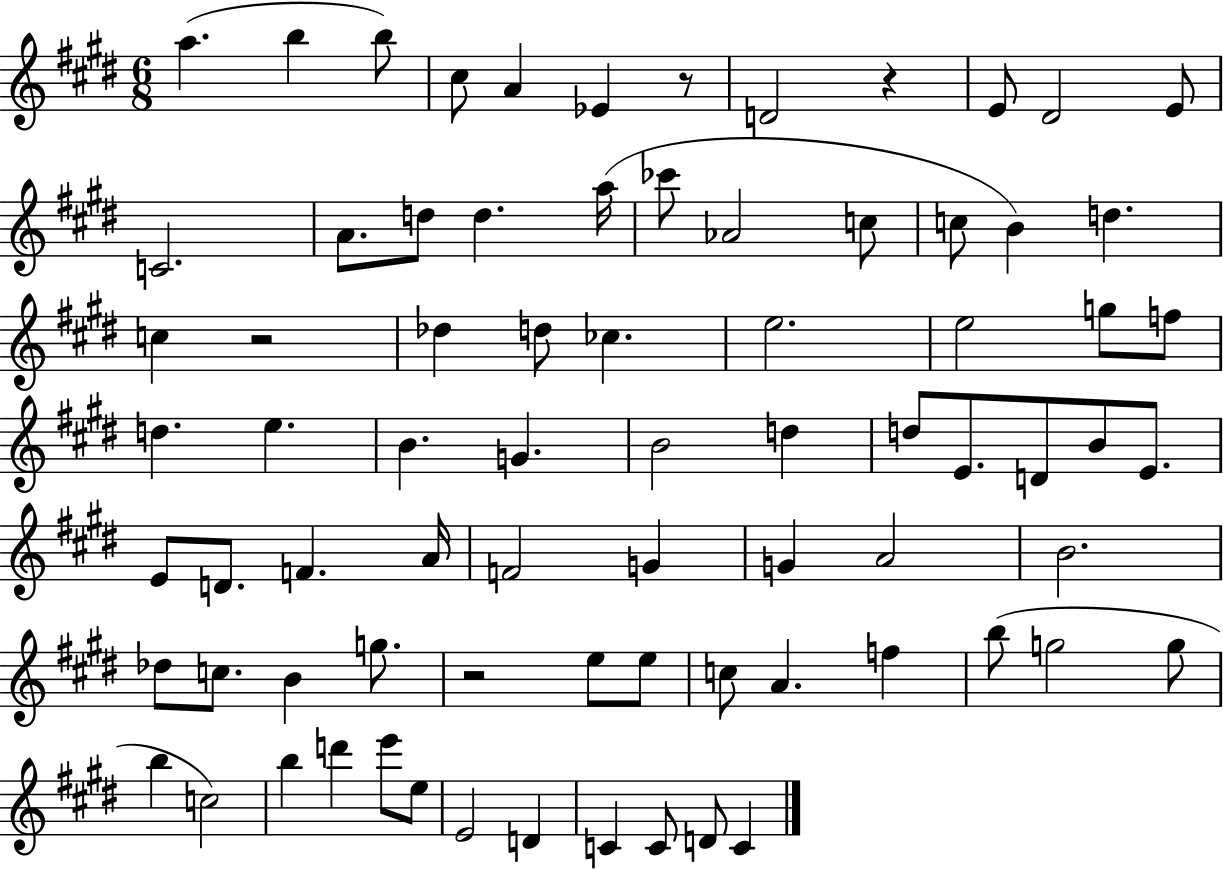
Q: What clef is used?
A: treble